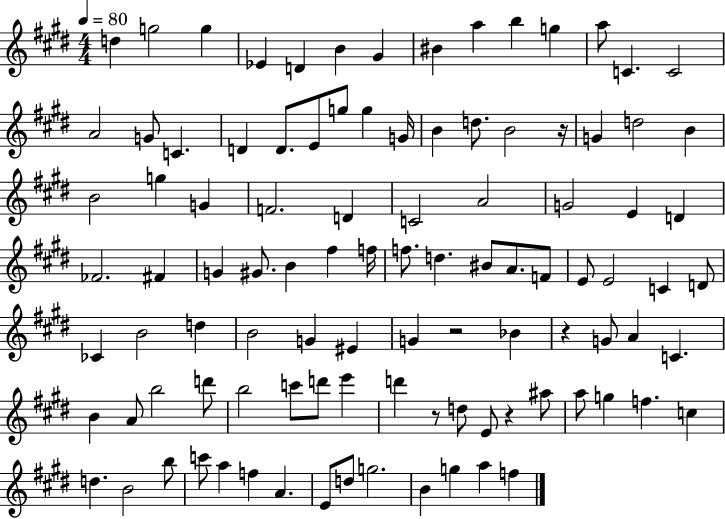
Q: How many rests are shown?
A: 5